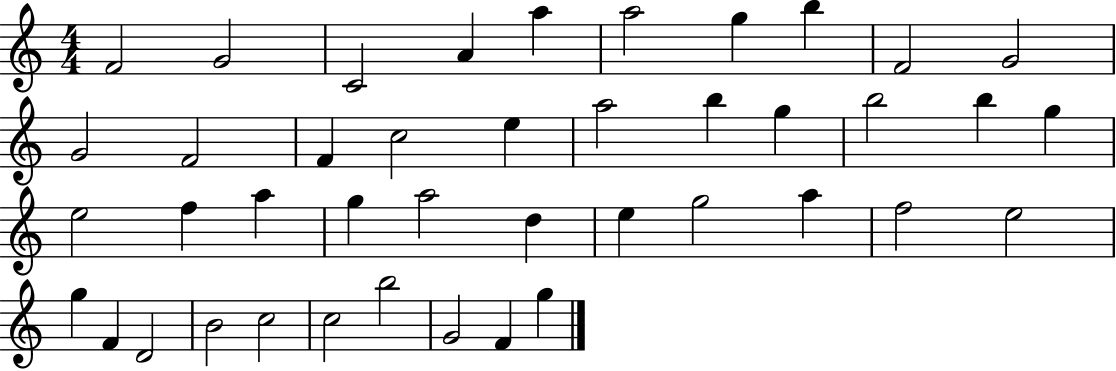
X:1
T:
M:4/4
L:1/8
K:C
F4 G4 | C4 A2 a2 | a4 g2 b2 | F4 G4 |
G4 F4 | F2 c4 e2 | a4 b2 g2 | b4 b2 g2 |
e4 f2 a2 | g2 a4 d2 | e2 g4 a2 | f4 e4 |
g2 F2 D4 | B4 c4 | c4 b4 | G4 F2 g2 |]